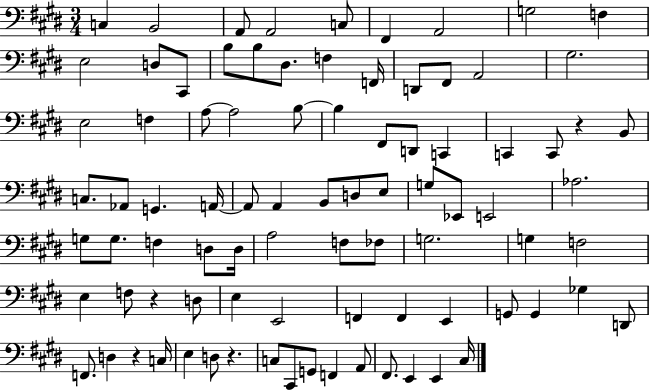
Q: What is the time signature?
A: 3/4